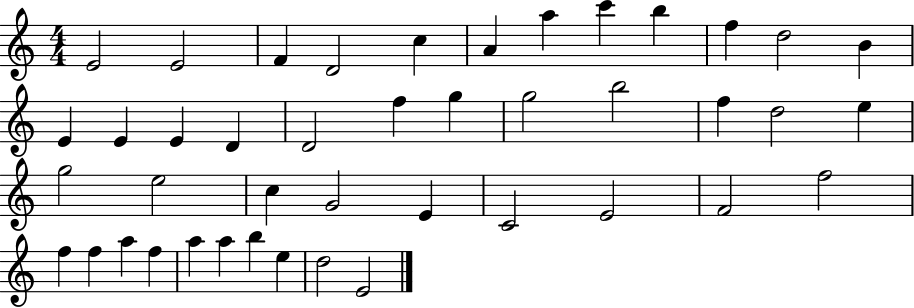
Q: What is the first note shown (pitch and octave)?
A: E4